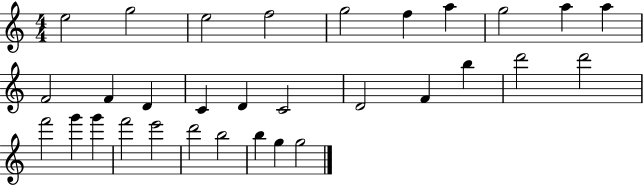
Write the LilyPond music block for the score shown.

{
  \clef treble
  \numericTimeSignature
  \time 4/4
  \key c \major
  e''2 g''2 | e''2 f''2 | g''2 f''4 a''4 | g''2 a''4 a''4 | \break f'2 f'4 d'4 | c'4 d'4 c'2 | d'2 f'4 b''4 | d'''2 d'''2 | \break f'''2 g'''4 g'''4 | f'''2 e'''2 | d'''2 b''2 | b''4 g''4 g''2 | \break \bar "|."
}